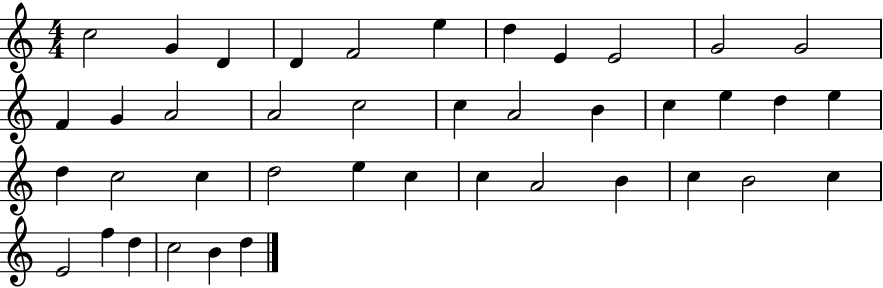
{
  \clef treble
  \numericTimeSignature
  \time 4/4
  \key c \major
  c''2 g'4 d'4 | d'4 f'2 e''4 | d''4 e'4 e'2 | g'2 g'2 | \break f'4 g'4 a'2 | a'2 c''2 | c''4 a'2 b'4 | c''4 e''4 d''4 e''4 | \break d''4 c''2 c''4 | d''2 e''4 c''4 | c''4 a'2 b'4 | c''4 b'2 c''4 | \break e'2 f''4 d''4 | c''2 b'4 d''4 | \bar "|."
}